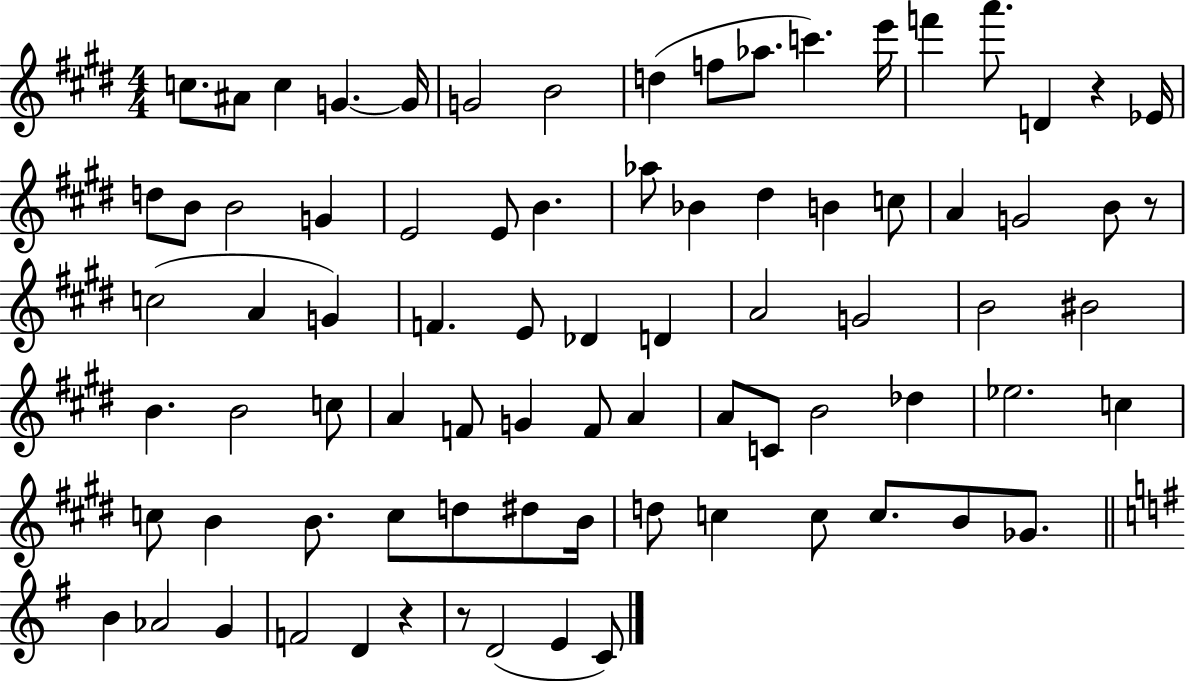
C5/e. A#4/e C5/q G4/q. G4/s G4/h B4/h D5/q F5/e Ab5/e. C6/q. E6/s F6/q A6/e. D4/q R/q Eb4/s D5/e B4/e B4/h G4/q E4/h E4/e B4/q. Ab5/e Bb4/q D#5/q B4/q C5/e A4/q G4/h B4/e R/e C5/h A4/q G4/q F4/q. E4/e Db4/q D4/q A4/h G4/h B4/h B#4/h B4/q. B4/h C5/e A4/q F4/e G4/q F4/e A4/q A4/e C4/e B4/h Db5/q Eb5/h. C5/q C5/e B4/q B4/e. C5/e D5/e D#5/e B4/s D5/e C5/q C5/e C5/e. B4/e Gb4/e. B4/q Ab4/h G4/q F4/h D4/q R/q R/e D4/h E4/q C4/e